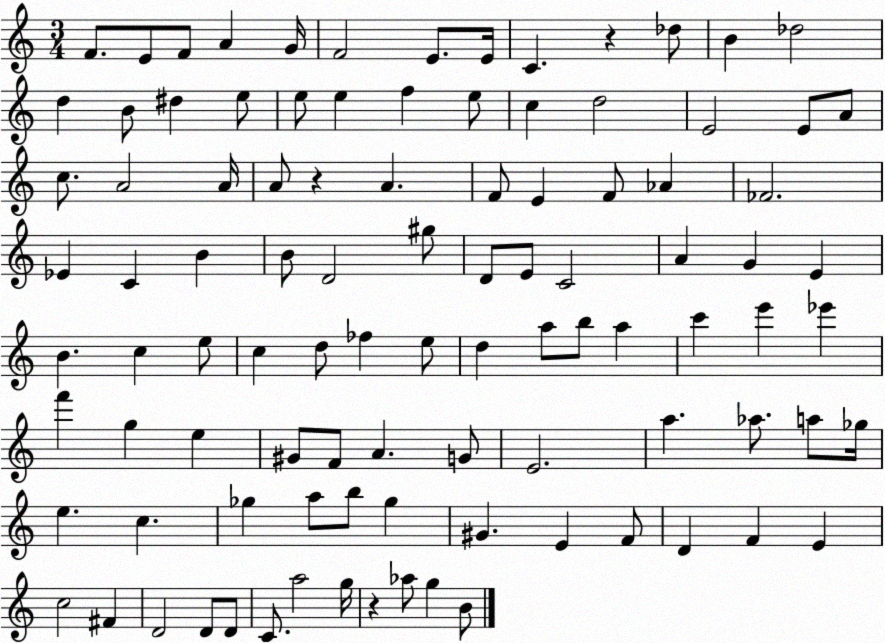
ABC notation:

X:1
T:
M:3/4
L:1/8
K:C
F3/2 E F A2 G/2 | F4 E3/2 E/2 | C3 z2 _d | B2 _d4 |
d2 B ^d2 e | e e2 f2 e | c2 d4 | E4 E A |
c3/2 A4 A/2 | A z2 A3 | F E2 F _A2 | _F6 |
_E2 C2 B2 | B D4 ^g | D E C4 | A2 G2 E2 |
B3 c2 e | c2 d _f2 e | d2 a b a2 | c'2 e'2 _e'2 |
f'2 g2 e2 | ^G F A3 =G | E6 | a3 _a3/2 =a _g/2 |
e3 c3 | _g2 a b _g2 | ^G3 E2 F | D2 F2 E2 |
c4 ^F2 | D4 D D | C3/2 a4 g/2 | z2 _a g2 B |]